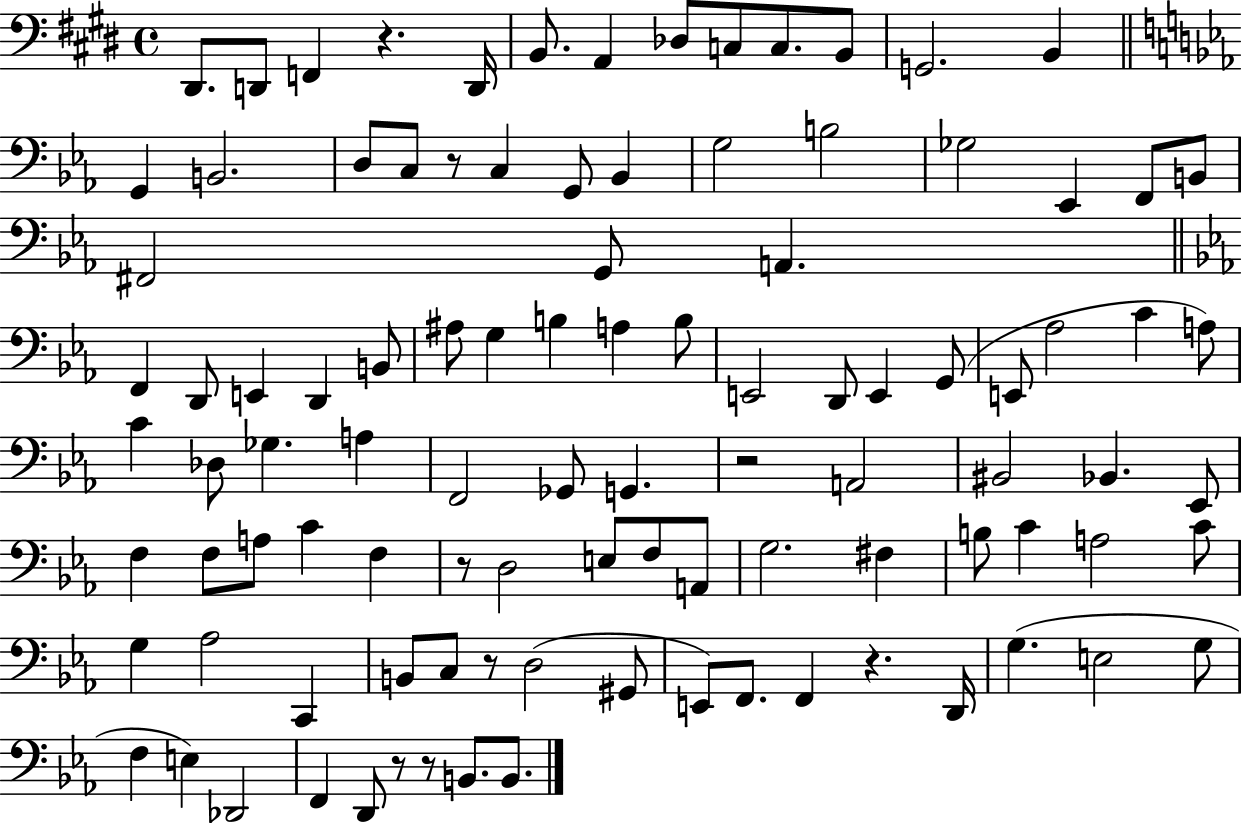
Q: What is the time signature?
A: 4/4